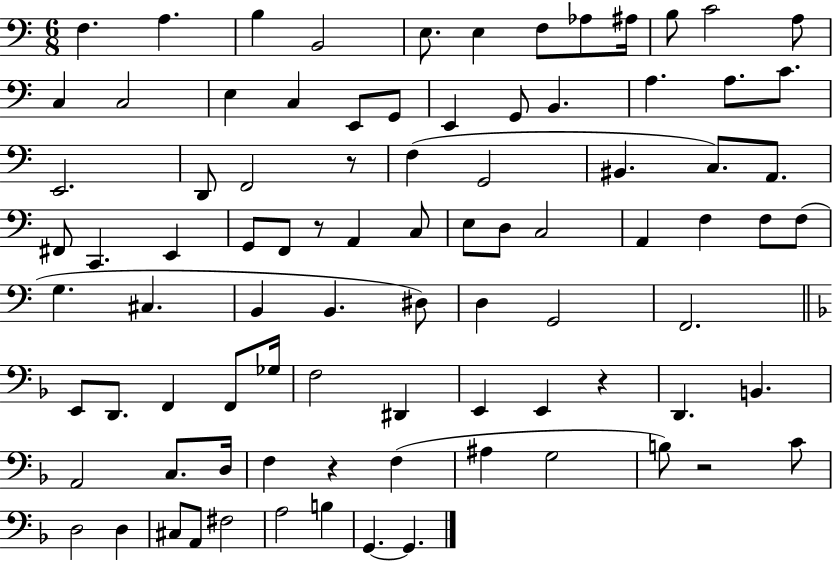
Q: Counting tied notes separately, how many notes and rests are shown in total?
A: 88